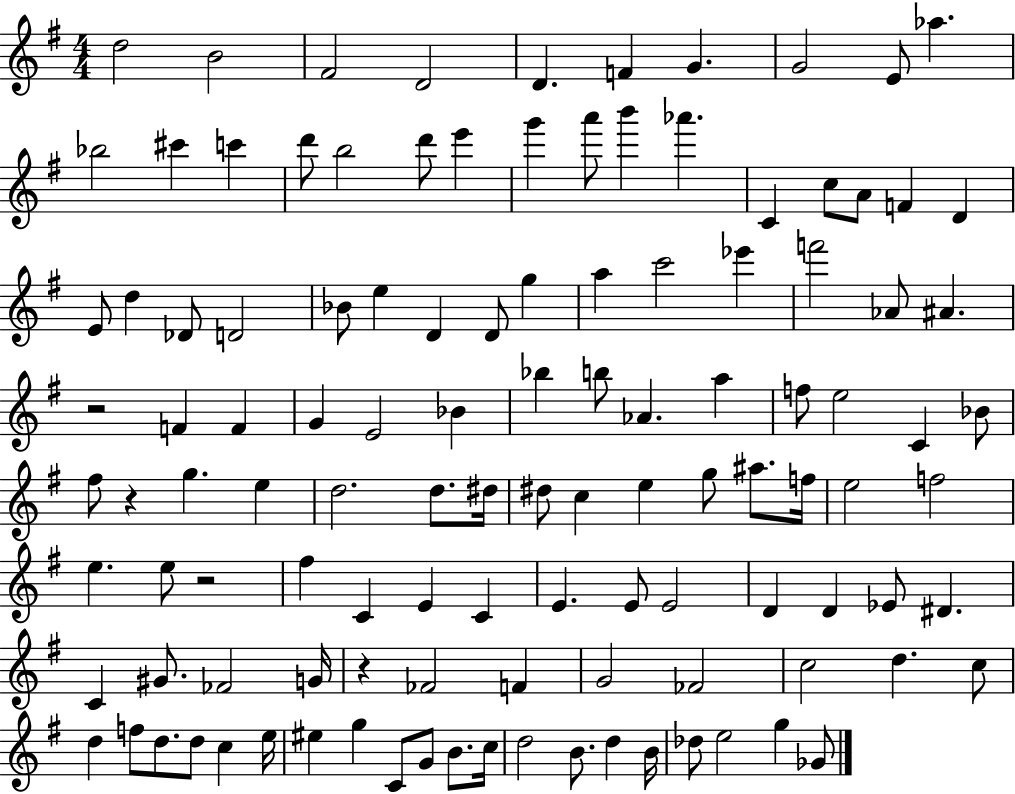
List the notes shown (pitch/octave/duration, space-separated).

D5/h B4/h F#4/h D4/h D4/q. F4/q G4/q. G4/h E4/e Ab5/q. Bb5/h C#6/q C6/q D6/e B5/h D6/e E6/q G6/q A6/e B6/q Ab6/q. C4/q C5/e A4/e F4/q D4/q E4/e D5/q Db4/e D4/h Bb4/e E5/q D4/q D4/e G5/q A5/q C6/h Eb6/q F6/h Ab4/e A#4/q. R/h F4/q F4/q G4/q E4/h Bb4/q Bb5/q B5/e Ab4/q. A5/q F5/e E5/h C4/q Bb4/e F#5/e R/q G5/q. E5/q D5/h. D5/e. D#5/s D#5/e C5/q E5/q G5/e A#5/e. F5/s E5/h F5/h E5/q. E5/e R/h F#5/q C4/q E4/q C4/q E4/q. E4/e E4/h D4/q D4/q Eb4/e D#4/q. C4/q G#4/e. Fb4/h G4/s R/q Fb4/h F4/q G4/h Fb4/h C5/h D5/q. C5/e D5/q F5/e D5/e. D5/e C5/q E5/s E#5/q G5/q C4/e G4/e B4/e. C5/s D5/h B4/e. D5/q B4/s Db5/e E5/h G5/q Gb4/e